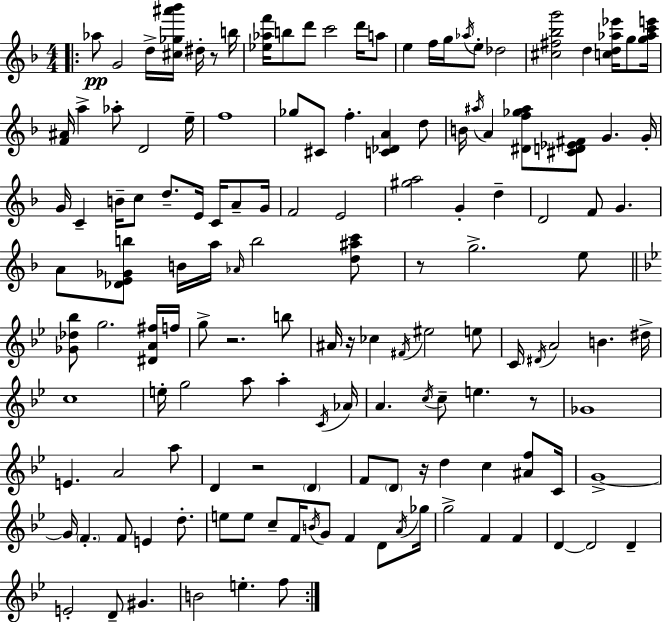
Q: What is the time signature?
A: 4/4